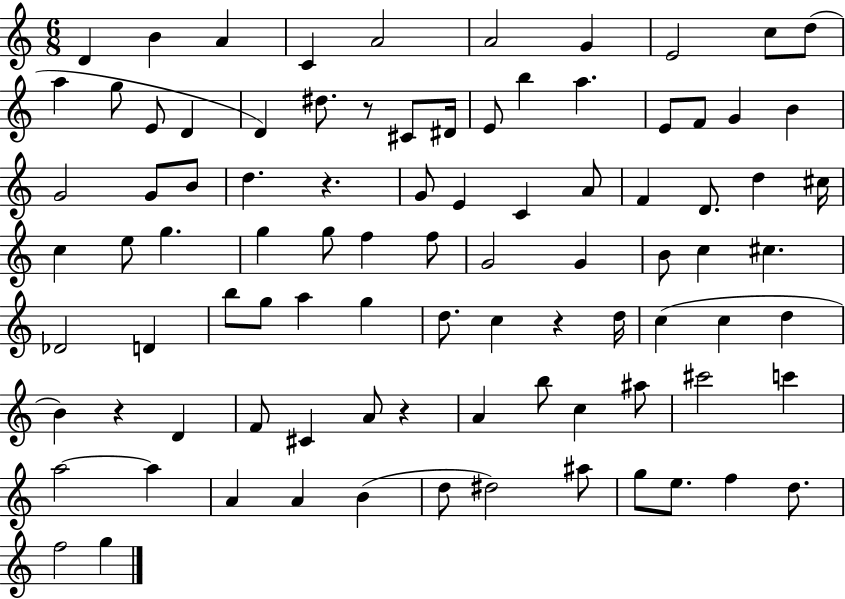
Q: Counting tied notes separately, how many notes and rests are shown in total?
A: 91